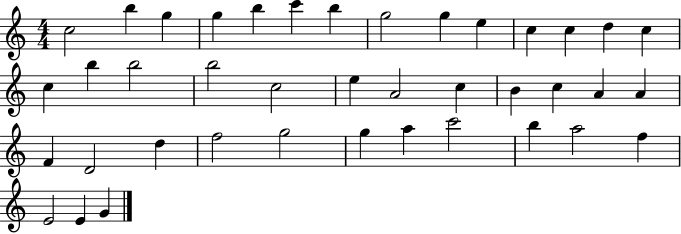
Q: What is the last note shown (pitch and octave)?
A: G4